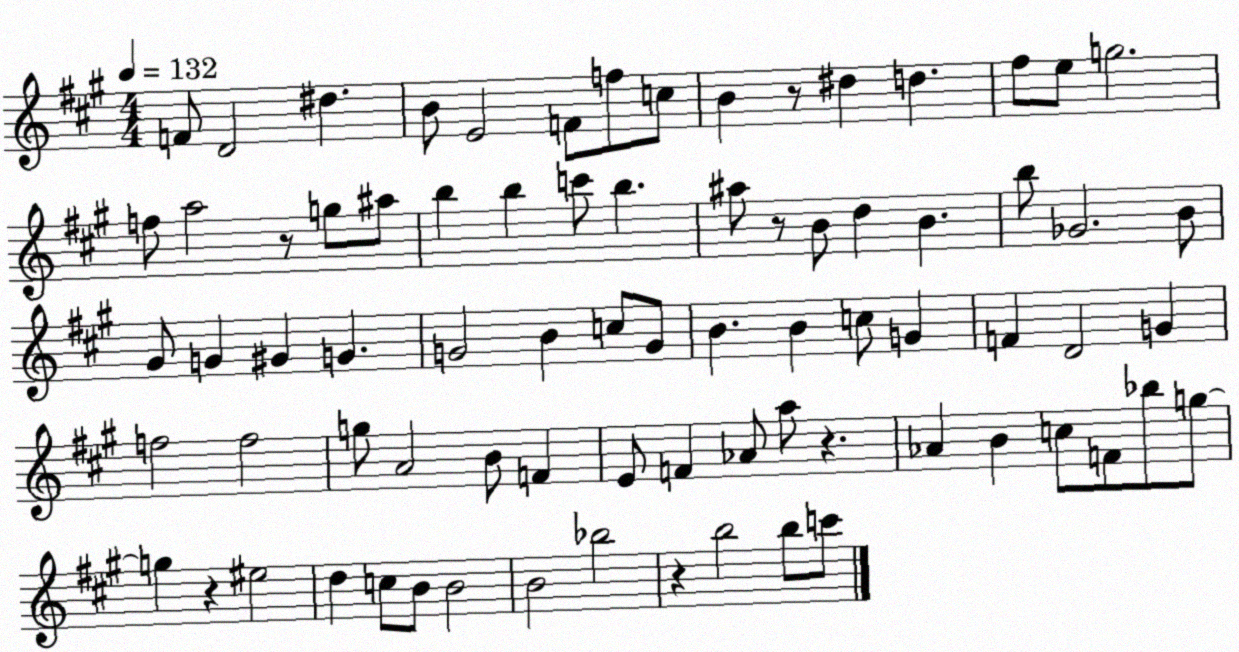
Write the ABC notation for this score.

X:1
T:
M:4/4
L:1/8
Q:1/4=132
K:A
=F D4 ^d3 | B E4 =F =f =c | B2 z ^d2 =d3 | f e =g6 |
=f a4 z =g ^a | b2 b2 =c' b3 | ^a z B d2 B3 | b _G6 B |
G =G2 ^G2 =G3 | =G4 B2 =c =G | B3 B2 =c =G2 | =F2 D4 =G2 |
=f4 =f4 | =g A4 B =F2 | E =F2 _A =a z3 | _A2 B2 =c =F _b =g- |
=g2 z2 ^e4 | d2 =c B B4 | B4 _b4 | z2 b4 b =c' |]